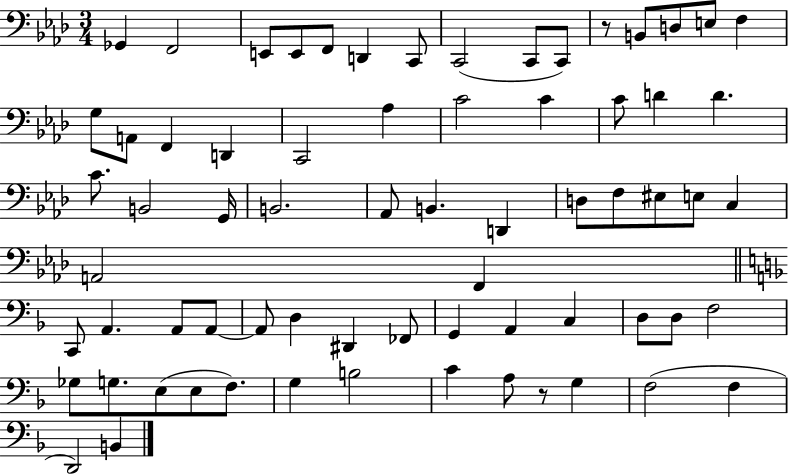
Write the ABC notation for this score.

X:1
T:
M:3/4
L:1/8
K:Ab clef=bass
_G,,2 F,,4 | =E,, =E,, F,, =D,,2 C,, | (C,,4 C,, C,,) | z =B,, =D, =E, F,2 |
G, =A,, F,,2 =D,,2 | C,,4 A,2 | C4 C2 | C =D2 =D3 |
C3/2 =B,,4 G,,/2 | =B,,6 | A,, =B,,3 =D,,2 | =D, F, ^E, =E, C,2 |
=A,,4 F,,2 ||
K:F clef=bass
C,, A,,3 A,, A,,- | A,, D,2 ^D,,2 _F,, | G,,2 A,,2 C,2 | D, D, F,4 |
_G, =G,3/2 (E, E, F,3/2) | G,2 =B,4 | C2 A, z G,2 | (F,4 F,2 |
D,,4) =B,,2 |]